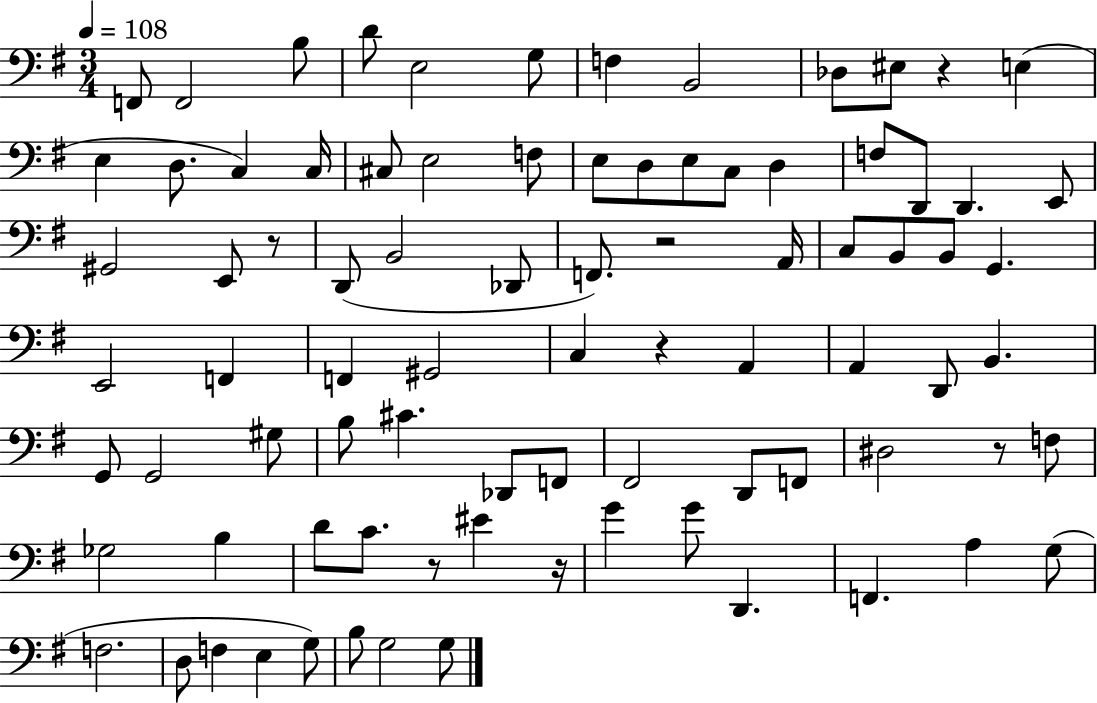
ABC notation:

X:1
T:
M:3/4
L:1/8
Q:1/4=108
K:G clef=bass
=F,, =F,,4 B, | D E,4 G, | =F,2 B,,4 | _D, ^E, z2 (=E,2 |
E,2 D,3/2 C,2) C,/2 | ^C, E,4 =F, | E, D, E, C, D,2 | =F, D,, D,,3 E,, |
^G,,4 E,, z | (D,, B,,4 _D,, | =F,,3/2) z4 A,,/2 | C, B,, B,, G,,3 |
E,,4 =F,,2 | =F,,2 ^G,,4 | C,2 z2 A,,2 | A,,2 D,, B,,3 |
G,, G,,4 ^G, | B, ^C3 _D,, =F,, | F,,4 D,, =F,, | ^D,4 z =F, |
_G,4 B,2 | D C3/2 z ^E2 z/2 | G2 G D,,3 | =F,,3 A,2 (G, |
=F,6 | D, =F,2 E,2 G,) | B, G,4 G, |]